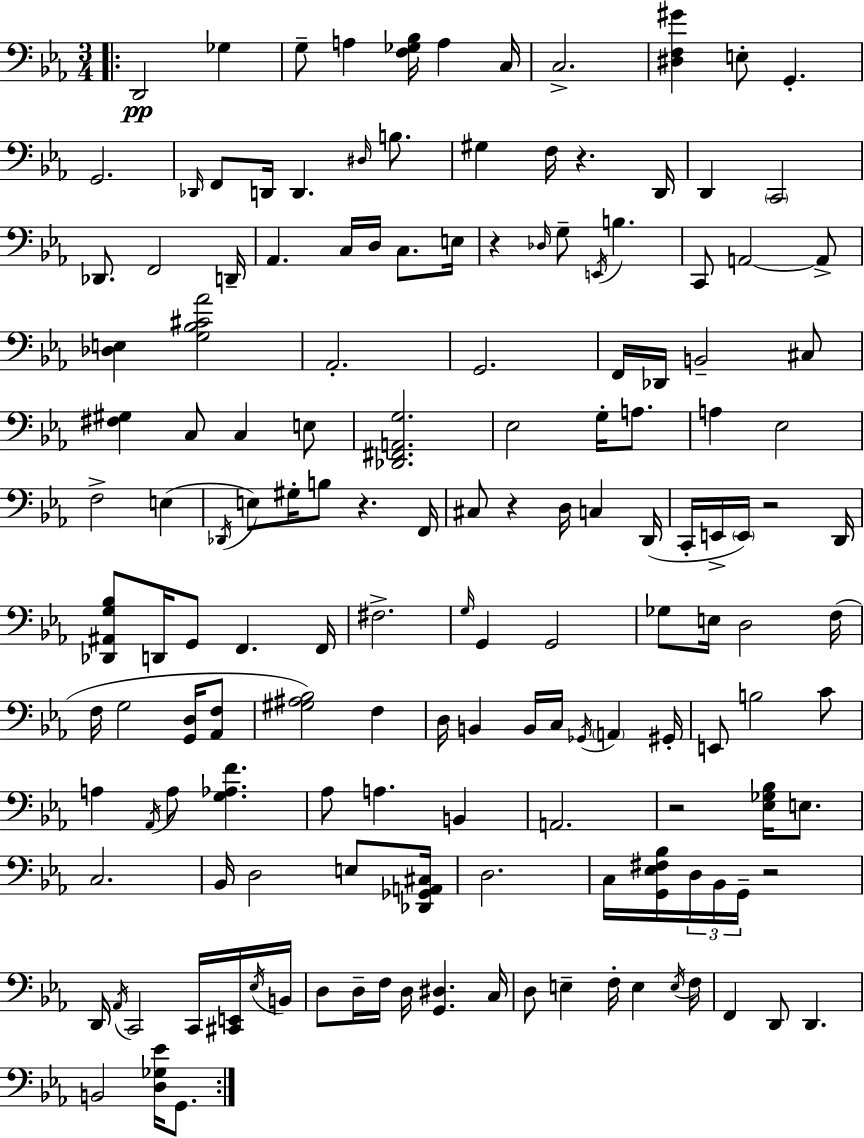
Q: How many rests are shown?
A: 7